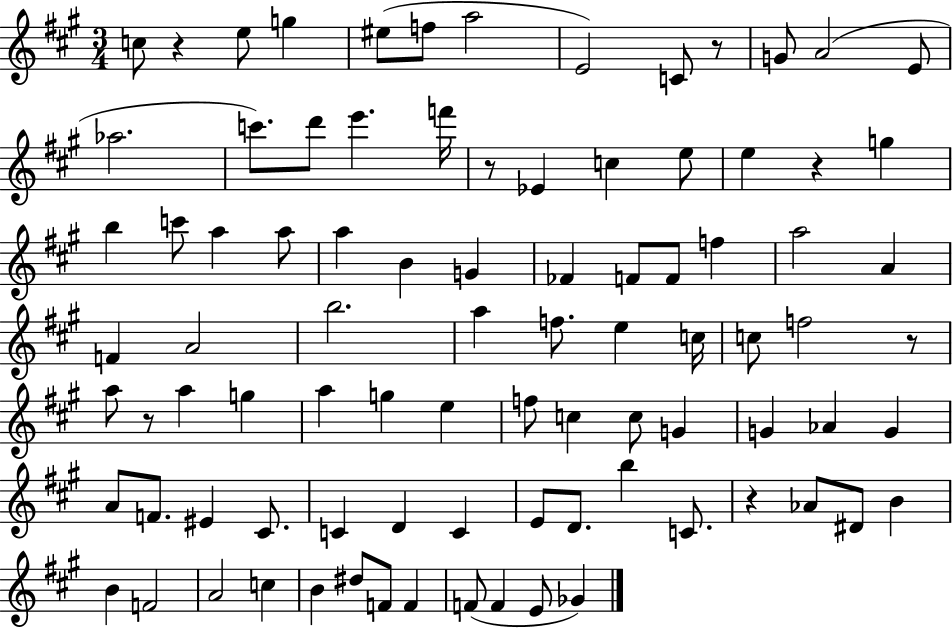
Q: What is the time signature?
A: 3/4